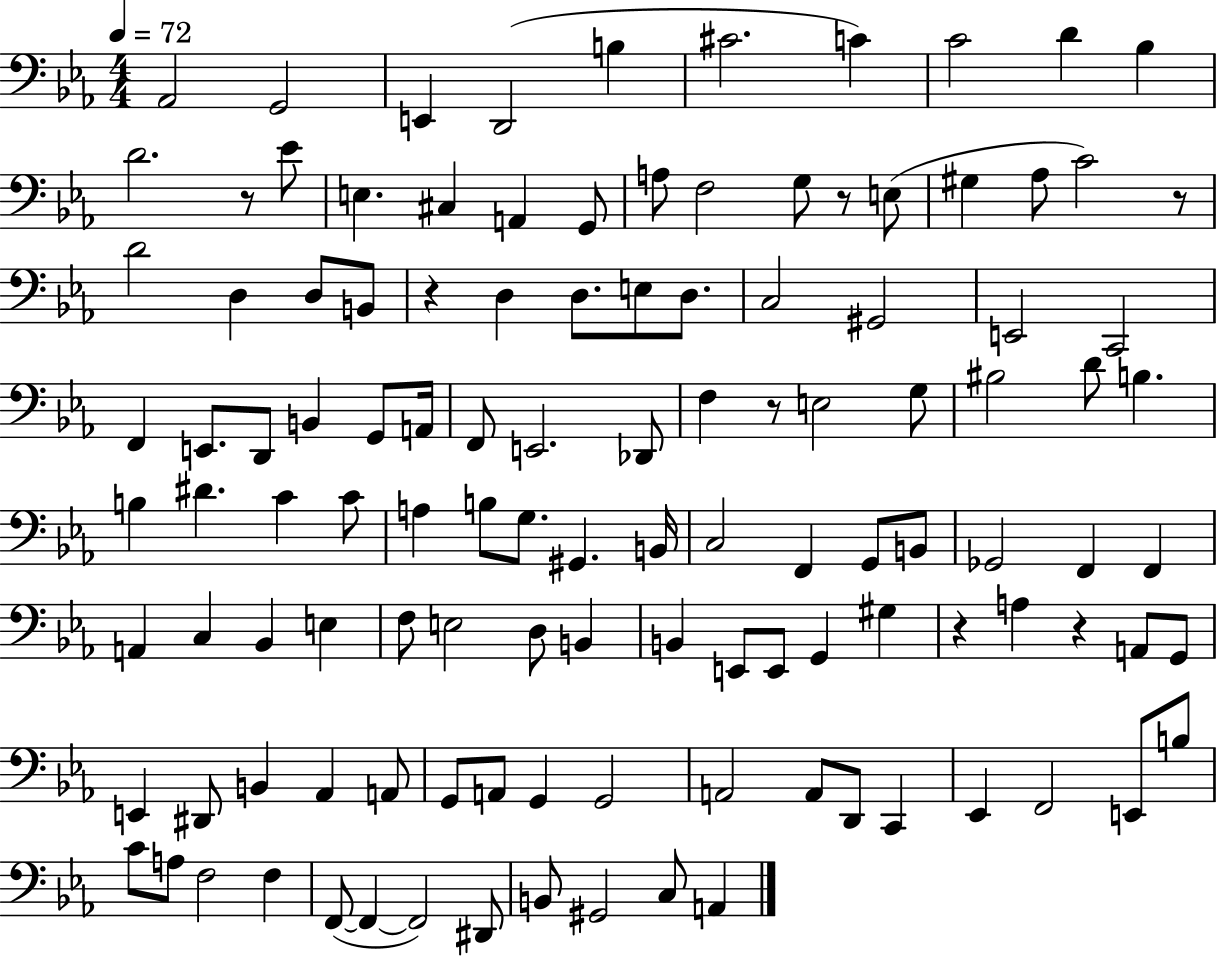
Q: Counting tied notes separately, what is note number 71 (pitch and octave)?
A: F3